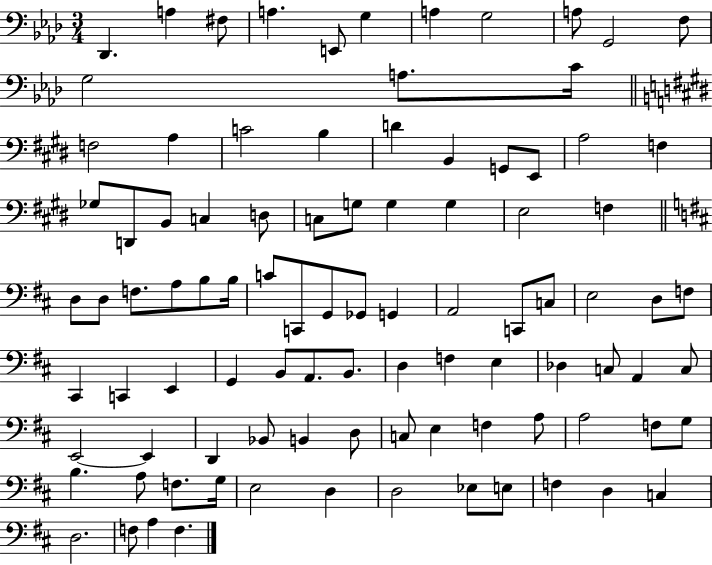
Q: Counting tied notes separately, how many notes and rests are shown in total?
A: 95